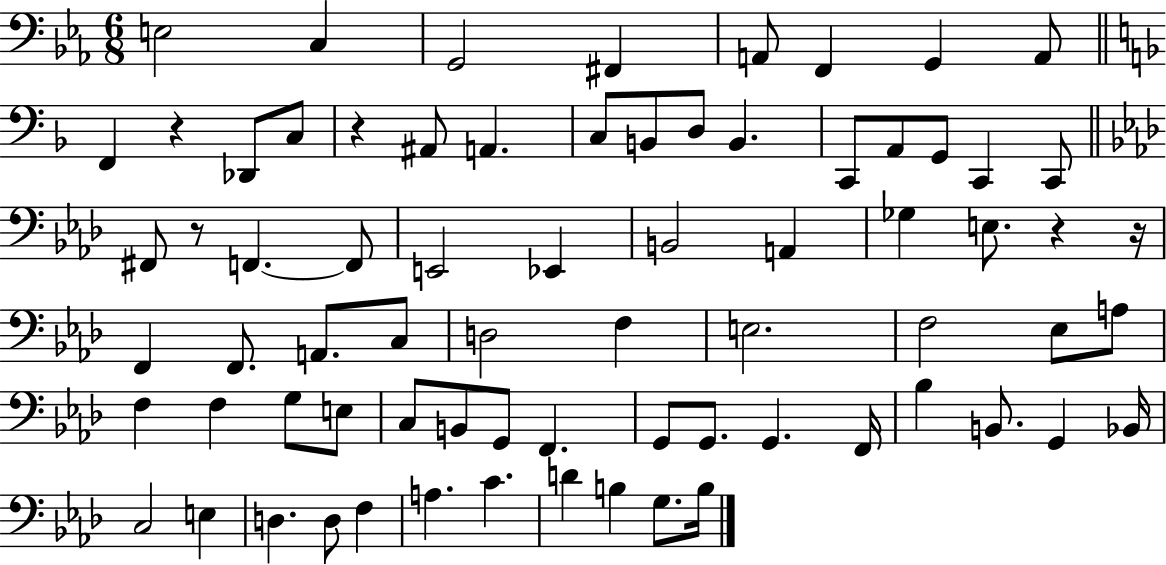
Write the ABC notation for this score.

X:1
T:
M:6/8
L:1/8
K:Eb clef=bass
=E,4 C,2 | G,,4 ^F,,2 | =A,, F,,2 G,,2 =A,, ||
K:F clef=bass
F,,2 z2 _D,, C, | z2 ^A,, =A,,3 | C, =B,, D, =B,,3 | C,, A,, G,, C,,2 C,, ||
K:Fm clef=bass
^F,, z =F,,3- =F,, | =E,,4 _E,,2 | =B,,4 =A,,2 | _G,2 =E,3/2 z2 z/2 |
F,,2 F,,3/2 =A,,3/2 C, | =D,4 F,2 | =E,6 | F,4 E, =A, |
F,2 F,2 G, =E, | C, =B,, G,, F,,3 | G,, G,,3/2 G,,3 F,,/2 | B,2 =B,,3/2 G,,2 _B,,/2 |
C,4 =E,2 | =D,3 =D, F,2 | =A,3 C3 | =D2 =B,2 G,3/2 =B,/2 |]